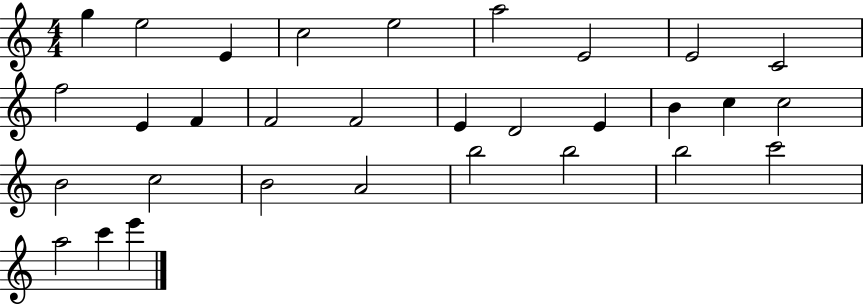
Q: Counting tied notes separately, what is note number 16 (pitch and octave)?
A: D4